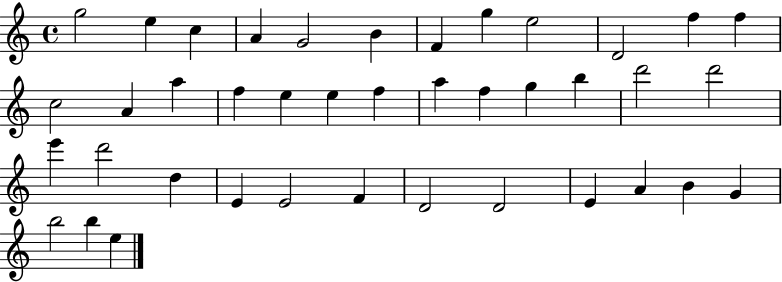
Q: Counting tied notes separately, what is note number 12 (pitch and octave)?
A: F5